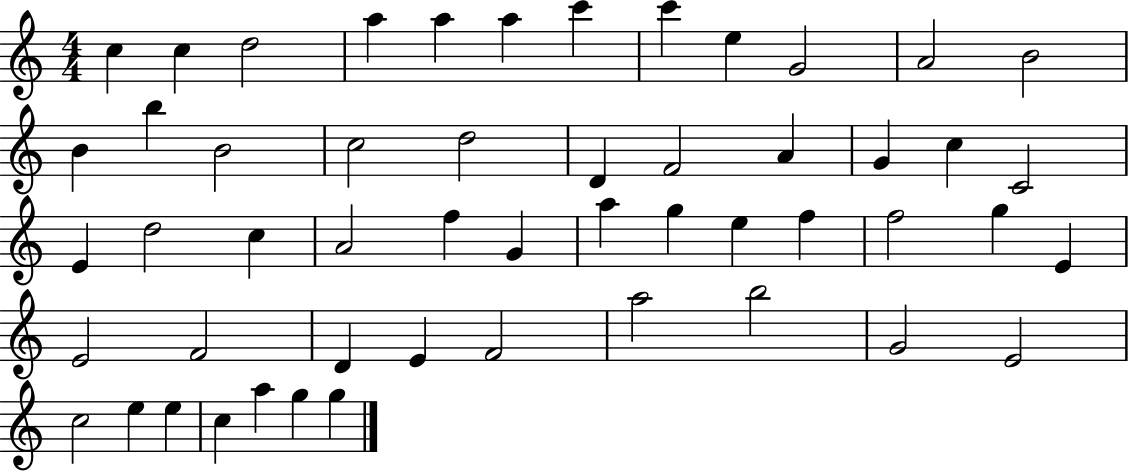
X:1
T:
M:4/4
L:1/8
K:C
c2 c2 d4 | a2 a2 a2 c'2 | c'2 e2 G4 | A4 B4 |
B2 b2 B4 | c4 d4 | D2 F4 A2 | G2 c2 C4 |
E2 d4 c2 | A4 f2 G2 | a2 g2 e2 f2 | f4 g2 E2 |
E4 F4 | D2 E2 F4 | a4 b4 | G4 E4 |
c4 e2 e2 | c2 a2 g2 g2 |]